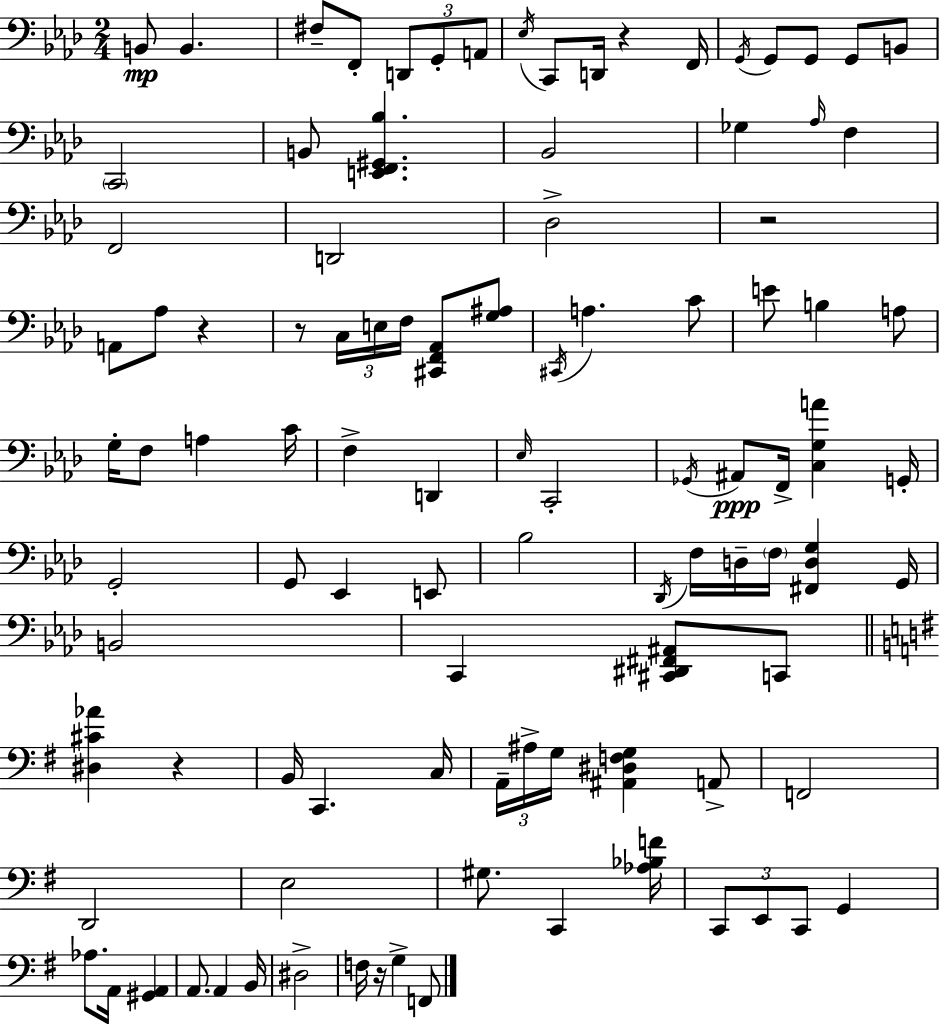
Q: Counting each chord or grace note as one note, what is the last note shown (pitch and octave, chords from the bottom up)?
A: F2